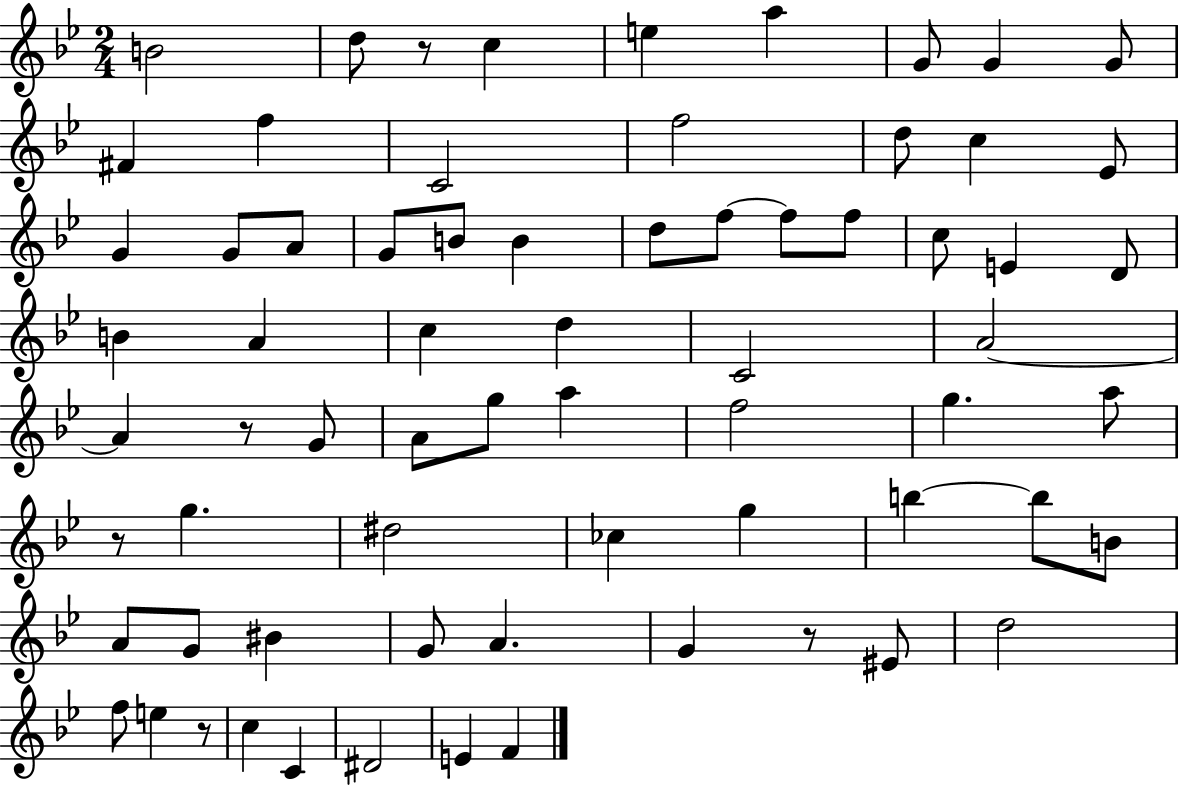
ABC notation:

X:1
T:
M:2/4
L:1/8
K:Bb
=B4 | d z c2 | =e2 a2 | G G2 G |
^F2 =f2 | C4 | f4 | d c2 E |
G2 G A | G =B =B2 | d f- f f | c =E2 D |
=B2 A2 | c2 d2 | C4 | A4- |
A2 z G | A g a2 | f4 | g3 a |
z g3 | ^d4 | _c2 g2 | =b2- =b =B |
A G ^B2 | G A3 | G2 z ^E | d4 |
f =e2 z | c2 C2 | ^D4 | =E2 F2 |]